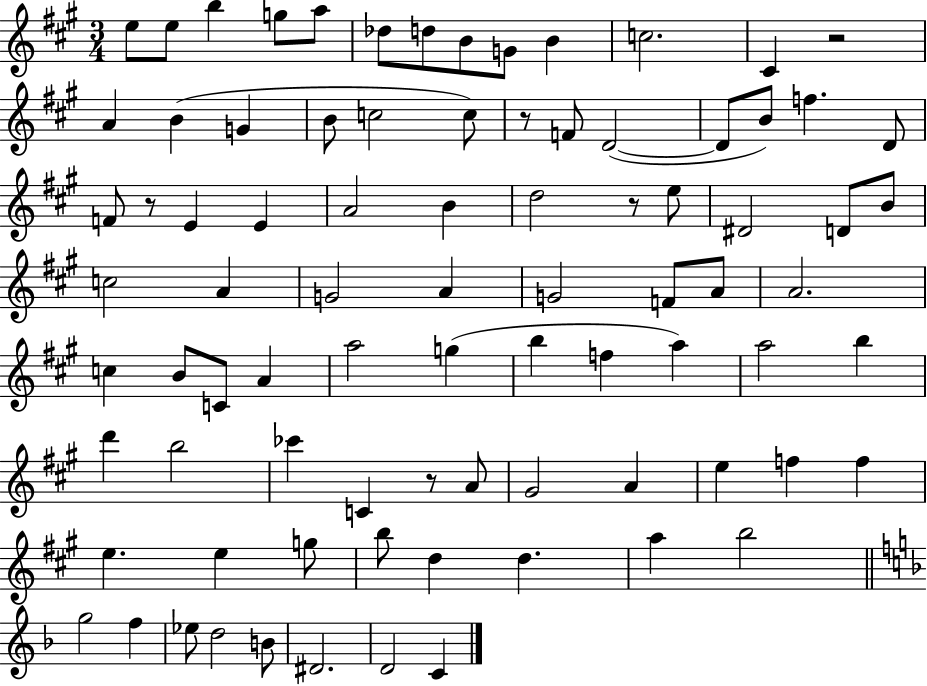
{
  \clef treble
  \numericTimeSignature
  \time 3/4
  \key a \major
  e''8 e''8 b''4 g''8 a''8 | des''8 d''8 b'8 g'8 b'4 | c''2. | cis'4 r2 | \break a'4 b'4( g'4 | b'8 c''2 c''8) | r8 f'8 d'2~( | d'8 b'8) f''4. d'8 | \break f'8 r8 e'4 e'4 | a'2 b'4 | d''2 r8 e''8 | dis'2 d'8 b'8 | \break c''2 a'4 | g'2 a'4 | g'2 f'8 a'8 | a'2. | \break c''4 b'8 c'8 a'4 | a''2 g''4( | b''4 f''4 a''4) | a''2 b''4 | \break d'''4 b''2 | ces'''4 c'4 r8 a'8 | gis'2 a'4 | e''4 f''4 f''4 | \break e''4. e''4 g''8 | b''8 d''4 d''4. | a''4 b''2 | \bar "||" \break \key f \major g''2 f''4 | ees''8 d''2 b'8 | dis'2. | d'2 c'4 | \break \bar "|."
}